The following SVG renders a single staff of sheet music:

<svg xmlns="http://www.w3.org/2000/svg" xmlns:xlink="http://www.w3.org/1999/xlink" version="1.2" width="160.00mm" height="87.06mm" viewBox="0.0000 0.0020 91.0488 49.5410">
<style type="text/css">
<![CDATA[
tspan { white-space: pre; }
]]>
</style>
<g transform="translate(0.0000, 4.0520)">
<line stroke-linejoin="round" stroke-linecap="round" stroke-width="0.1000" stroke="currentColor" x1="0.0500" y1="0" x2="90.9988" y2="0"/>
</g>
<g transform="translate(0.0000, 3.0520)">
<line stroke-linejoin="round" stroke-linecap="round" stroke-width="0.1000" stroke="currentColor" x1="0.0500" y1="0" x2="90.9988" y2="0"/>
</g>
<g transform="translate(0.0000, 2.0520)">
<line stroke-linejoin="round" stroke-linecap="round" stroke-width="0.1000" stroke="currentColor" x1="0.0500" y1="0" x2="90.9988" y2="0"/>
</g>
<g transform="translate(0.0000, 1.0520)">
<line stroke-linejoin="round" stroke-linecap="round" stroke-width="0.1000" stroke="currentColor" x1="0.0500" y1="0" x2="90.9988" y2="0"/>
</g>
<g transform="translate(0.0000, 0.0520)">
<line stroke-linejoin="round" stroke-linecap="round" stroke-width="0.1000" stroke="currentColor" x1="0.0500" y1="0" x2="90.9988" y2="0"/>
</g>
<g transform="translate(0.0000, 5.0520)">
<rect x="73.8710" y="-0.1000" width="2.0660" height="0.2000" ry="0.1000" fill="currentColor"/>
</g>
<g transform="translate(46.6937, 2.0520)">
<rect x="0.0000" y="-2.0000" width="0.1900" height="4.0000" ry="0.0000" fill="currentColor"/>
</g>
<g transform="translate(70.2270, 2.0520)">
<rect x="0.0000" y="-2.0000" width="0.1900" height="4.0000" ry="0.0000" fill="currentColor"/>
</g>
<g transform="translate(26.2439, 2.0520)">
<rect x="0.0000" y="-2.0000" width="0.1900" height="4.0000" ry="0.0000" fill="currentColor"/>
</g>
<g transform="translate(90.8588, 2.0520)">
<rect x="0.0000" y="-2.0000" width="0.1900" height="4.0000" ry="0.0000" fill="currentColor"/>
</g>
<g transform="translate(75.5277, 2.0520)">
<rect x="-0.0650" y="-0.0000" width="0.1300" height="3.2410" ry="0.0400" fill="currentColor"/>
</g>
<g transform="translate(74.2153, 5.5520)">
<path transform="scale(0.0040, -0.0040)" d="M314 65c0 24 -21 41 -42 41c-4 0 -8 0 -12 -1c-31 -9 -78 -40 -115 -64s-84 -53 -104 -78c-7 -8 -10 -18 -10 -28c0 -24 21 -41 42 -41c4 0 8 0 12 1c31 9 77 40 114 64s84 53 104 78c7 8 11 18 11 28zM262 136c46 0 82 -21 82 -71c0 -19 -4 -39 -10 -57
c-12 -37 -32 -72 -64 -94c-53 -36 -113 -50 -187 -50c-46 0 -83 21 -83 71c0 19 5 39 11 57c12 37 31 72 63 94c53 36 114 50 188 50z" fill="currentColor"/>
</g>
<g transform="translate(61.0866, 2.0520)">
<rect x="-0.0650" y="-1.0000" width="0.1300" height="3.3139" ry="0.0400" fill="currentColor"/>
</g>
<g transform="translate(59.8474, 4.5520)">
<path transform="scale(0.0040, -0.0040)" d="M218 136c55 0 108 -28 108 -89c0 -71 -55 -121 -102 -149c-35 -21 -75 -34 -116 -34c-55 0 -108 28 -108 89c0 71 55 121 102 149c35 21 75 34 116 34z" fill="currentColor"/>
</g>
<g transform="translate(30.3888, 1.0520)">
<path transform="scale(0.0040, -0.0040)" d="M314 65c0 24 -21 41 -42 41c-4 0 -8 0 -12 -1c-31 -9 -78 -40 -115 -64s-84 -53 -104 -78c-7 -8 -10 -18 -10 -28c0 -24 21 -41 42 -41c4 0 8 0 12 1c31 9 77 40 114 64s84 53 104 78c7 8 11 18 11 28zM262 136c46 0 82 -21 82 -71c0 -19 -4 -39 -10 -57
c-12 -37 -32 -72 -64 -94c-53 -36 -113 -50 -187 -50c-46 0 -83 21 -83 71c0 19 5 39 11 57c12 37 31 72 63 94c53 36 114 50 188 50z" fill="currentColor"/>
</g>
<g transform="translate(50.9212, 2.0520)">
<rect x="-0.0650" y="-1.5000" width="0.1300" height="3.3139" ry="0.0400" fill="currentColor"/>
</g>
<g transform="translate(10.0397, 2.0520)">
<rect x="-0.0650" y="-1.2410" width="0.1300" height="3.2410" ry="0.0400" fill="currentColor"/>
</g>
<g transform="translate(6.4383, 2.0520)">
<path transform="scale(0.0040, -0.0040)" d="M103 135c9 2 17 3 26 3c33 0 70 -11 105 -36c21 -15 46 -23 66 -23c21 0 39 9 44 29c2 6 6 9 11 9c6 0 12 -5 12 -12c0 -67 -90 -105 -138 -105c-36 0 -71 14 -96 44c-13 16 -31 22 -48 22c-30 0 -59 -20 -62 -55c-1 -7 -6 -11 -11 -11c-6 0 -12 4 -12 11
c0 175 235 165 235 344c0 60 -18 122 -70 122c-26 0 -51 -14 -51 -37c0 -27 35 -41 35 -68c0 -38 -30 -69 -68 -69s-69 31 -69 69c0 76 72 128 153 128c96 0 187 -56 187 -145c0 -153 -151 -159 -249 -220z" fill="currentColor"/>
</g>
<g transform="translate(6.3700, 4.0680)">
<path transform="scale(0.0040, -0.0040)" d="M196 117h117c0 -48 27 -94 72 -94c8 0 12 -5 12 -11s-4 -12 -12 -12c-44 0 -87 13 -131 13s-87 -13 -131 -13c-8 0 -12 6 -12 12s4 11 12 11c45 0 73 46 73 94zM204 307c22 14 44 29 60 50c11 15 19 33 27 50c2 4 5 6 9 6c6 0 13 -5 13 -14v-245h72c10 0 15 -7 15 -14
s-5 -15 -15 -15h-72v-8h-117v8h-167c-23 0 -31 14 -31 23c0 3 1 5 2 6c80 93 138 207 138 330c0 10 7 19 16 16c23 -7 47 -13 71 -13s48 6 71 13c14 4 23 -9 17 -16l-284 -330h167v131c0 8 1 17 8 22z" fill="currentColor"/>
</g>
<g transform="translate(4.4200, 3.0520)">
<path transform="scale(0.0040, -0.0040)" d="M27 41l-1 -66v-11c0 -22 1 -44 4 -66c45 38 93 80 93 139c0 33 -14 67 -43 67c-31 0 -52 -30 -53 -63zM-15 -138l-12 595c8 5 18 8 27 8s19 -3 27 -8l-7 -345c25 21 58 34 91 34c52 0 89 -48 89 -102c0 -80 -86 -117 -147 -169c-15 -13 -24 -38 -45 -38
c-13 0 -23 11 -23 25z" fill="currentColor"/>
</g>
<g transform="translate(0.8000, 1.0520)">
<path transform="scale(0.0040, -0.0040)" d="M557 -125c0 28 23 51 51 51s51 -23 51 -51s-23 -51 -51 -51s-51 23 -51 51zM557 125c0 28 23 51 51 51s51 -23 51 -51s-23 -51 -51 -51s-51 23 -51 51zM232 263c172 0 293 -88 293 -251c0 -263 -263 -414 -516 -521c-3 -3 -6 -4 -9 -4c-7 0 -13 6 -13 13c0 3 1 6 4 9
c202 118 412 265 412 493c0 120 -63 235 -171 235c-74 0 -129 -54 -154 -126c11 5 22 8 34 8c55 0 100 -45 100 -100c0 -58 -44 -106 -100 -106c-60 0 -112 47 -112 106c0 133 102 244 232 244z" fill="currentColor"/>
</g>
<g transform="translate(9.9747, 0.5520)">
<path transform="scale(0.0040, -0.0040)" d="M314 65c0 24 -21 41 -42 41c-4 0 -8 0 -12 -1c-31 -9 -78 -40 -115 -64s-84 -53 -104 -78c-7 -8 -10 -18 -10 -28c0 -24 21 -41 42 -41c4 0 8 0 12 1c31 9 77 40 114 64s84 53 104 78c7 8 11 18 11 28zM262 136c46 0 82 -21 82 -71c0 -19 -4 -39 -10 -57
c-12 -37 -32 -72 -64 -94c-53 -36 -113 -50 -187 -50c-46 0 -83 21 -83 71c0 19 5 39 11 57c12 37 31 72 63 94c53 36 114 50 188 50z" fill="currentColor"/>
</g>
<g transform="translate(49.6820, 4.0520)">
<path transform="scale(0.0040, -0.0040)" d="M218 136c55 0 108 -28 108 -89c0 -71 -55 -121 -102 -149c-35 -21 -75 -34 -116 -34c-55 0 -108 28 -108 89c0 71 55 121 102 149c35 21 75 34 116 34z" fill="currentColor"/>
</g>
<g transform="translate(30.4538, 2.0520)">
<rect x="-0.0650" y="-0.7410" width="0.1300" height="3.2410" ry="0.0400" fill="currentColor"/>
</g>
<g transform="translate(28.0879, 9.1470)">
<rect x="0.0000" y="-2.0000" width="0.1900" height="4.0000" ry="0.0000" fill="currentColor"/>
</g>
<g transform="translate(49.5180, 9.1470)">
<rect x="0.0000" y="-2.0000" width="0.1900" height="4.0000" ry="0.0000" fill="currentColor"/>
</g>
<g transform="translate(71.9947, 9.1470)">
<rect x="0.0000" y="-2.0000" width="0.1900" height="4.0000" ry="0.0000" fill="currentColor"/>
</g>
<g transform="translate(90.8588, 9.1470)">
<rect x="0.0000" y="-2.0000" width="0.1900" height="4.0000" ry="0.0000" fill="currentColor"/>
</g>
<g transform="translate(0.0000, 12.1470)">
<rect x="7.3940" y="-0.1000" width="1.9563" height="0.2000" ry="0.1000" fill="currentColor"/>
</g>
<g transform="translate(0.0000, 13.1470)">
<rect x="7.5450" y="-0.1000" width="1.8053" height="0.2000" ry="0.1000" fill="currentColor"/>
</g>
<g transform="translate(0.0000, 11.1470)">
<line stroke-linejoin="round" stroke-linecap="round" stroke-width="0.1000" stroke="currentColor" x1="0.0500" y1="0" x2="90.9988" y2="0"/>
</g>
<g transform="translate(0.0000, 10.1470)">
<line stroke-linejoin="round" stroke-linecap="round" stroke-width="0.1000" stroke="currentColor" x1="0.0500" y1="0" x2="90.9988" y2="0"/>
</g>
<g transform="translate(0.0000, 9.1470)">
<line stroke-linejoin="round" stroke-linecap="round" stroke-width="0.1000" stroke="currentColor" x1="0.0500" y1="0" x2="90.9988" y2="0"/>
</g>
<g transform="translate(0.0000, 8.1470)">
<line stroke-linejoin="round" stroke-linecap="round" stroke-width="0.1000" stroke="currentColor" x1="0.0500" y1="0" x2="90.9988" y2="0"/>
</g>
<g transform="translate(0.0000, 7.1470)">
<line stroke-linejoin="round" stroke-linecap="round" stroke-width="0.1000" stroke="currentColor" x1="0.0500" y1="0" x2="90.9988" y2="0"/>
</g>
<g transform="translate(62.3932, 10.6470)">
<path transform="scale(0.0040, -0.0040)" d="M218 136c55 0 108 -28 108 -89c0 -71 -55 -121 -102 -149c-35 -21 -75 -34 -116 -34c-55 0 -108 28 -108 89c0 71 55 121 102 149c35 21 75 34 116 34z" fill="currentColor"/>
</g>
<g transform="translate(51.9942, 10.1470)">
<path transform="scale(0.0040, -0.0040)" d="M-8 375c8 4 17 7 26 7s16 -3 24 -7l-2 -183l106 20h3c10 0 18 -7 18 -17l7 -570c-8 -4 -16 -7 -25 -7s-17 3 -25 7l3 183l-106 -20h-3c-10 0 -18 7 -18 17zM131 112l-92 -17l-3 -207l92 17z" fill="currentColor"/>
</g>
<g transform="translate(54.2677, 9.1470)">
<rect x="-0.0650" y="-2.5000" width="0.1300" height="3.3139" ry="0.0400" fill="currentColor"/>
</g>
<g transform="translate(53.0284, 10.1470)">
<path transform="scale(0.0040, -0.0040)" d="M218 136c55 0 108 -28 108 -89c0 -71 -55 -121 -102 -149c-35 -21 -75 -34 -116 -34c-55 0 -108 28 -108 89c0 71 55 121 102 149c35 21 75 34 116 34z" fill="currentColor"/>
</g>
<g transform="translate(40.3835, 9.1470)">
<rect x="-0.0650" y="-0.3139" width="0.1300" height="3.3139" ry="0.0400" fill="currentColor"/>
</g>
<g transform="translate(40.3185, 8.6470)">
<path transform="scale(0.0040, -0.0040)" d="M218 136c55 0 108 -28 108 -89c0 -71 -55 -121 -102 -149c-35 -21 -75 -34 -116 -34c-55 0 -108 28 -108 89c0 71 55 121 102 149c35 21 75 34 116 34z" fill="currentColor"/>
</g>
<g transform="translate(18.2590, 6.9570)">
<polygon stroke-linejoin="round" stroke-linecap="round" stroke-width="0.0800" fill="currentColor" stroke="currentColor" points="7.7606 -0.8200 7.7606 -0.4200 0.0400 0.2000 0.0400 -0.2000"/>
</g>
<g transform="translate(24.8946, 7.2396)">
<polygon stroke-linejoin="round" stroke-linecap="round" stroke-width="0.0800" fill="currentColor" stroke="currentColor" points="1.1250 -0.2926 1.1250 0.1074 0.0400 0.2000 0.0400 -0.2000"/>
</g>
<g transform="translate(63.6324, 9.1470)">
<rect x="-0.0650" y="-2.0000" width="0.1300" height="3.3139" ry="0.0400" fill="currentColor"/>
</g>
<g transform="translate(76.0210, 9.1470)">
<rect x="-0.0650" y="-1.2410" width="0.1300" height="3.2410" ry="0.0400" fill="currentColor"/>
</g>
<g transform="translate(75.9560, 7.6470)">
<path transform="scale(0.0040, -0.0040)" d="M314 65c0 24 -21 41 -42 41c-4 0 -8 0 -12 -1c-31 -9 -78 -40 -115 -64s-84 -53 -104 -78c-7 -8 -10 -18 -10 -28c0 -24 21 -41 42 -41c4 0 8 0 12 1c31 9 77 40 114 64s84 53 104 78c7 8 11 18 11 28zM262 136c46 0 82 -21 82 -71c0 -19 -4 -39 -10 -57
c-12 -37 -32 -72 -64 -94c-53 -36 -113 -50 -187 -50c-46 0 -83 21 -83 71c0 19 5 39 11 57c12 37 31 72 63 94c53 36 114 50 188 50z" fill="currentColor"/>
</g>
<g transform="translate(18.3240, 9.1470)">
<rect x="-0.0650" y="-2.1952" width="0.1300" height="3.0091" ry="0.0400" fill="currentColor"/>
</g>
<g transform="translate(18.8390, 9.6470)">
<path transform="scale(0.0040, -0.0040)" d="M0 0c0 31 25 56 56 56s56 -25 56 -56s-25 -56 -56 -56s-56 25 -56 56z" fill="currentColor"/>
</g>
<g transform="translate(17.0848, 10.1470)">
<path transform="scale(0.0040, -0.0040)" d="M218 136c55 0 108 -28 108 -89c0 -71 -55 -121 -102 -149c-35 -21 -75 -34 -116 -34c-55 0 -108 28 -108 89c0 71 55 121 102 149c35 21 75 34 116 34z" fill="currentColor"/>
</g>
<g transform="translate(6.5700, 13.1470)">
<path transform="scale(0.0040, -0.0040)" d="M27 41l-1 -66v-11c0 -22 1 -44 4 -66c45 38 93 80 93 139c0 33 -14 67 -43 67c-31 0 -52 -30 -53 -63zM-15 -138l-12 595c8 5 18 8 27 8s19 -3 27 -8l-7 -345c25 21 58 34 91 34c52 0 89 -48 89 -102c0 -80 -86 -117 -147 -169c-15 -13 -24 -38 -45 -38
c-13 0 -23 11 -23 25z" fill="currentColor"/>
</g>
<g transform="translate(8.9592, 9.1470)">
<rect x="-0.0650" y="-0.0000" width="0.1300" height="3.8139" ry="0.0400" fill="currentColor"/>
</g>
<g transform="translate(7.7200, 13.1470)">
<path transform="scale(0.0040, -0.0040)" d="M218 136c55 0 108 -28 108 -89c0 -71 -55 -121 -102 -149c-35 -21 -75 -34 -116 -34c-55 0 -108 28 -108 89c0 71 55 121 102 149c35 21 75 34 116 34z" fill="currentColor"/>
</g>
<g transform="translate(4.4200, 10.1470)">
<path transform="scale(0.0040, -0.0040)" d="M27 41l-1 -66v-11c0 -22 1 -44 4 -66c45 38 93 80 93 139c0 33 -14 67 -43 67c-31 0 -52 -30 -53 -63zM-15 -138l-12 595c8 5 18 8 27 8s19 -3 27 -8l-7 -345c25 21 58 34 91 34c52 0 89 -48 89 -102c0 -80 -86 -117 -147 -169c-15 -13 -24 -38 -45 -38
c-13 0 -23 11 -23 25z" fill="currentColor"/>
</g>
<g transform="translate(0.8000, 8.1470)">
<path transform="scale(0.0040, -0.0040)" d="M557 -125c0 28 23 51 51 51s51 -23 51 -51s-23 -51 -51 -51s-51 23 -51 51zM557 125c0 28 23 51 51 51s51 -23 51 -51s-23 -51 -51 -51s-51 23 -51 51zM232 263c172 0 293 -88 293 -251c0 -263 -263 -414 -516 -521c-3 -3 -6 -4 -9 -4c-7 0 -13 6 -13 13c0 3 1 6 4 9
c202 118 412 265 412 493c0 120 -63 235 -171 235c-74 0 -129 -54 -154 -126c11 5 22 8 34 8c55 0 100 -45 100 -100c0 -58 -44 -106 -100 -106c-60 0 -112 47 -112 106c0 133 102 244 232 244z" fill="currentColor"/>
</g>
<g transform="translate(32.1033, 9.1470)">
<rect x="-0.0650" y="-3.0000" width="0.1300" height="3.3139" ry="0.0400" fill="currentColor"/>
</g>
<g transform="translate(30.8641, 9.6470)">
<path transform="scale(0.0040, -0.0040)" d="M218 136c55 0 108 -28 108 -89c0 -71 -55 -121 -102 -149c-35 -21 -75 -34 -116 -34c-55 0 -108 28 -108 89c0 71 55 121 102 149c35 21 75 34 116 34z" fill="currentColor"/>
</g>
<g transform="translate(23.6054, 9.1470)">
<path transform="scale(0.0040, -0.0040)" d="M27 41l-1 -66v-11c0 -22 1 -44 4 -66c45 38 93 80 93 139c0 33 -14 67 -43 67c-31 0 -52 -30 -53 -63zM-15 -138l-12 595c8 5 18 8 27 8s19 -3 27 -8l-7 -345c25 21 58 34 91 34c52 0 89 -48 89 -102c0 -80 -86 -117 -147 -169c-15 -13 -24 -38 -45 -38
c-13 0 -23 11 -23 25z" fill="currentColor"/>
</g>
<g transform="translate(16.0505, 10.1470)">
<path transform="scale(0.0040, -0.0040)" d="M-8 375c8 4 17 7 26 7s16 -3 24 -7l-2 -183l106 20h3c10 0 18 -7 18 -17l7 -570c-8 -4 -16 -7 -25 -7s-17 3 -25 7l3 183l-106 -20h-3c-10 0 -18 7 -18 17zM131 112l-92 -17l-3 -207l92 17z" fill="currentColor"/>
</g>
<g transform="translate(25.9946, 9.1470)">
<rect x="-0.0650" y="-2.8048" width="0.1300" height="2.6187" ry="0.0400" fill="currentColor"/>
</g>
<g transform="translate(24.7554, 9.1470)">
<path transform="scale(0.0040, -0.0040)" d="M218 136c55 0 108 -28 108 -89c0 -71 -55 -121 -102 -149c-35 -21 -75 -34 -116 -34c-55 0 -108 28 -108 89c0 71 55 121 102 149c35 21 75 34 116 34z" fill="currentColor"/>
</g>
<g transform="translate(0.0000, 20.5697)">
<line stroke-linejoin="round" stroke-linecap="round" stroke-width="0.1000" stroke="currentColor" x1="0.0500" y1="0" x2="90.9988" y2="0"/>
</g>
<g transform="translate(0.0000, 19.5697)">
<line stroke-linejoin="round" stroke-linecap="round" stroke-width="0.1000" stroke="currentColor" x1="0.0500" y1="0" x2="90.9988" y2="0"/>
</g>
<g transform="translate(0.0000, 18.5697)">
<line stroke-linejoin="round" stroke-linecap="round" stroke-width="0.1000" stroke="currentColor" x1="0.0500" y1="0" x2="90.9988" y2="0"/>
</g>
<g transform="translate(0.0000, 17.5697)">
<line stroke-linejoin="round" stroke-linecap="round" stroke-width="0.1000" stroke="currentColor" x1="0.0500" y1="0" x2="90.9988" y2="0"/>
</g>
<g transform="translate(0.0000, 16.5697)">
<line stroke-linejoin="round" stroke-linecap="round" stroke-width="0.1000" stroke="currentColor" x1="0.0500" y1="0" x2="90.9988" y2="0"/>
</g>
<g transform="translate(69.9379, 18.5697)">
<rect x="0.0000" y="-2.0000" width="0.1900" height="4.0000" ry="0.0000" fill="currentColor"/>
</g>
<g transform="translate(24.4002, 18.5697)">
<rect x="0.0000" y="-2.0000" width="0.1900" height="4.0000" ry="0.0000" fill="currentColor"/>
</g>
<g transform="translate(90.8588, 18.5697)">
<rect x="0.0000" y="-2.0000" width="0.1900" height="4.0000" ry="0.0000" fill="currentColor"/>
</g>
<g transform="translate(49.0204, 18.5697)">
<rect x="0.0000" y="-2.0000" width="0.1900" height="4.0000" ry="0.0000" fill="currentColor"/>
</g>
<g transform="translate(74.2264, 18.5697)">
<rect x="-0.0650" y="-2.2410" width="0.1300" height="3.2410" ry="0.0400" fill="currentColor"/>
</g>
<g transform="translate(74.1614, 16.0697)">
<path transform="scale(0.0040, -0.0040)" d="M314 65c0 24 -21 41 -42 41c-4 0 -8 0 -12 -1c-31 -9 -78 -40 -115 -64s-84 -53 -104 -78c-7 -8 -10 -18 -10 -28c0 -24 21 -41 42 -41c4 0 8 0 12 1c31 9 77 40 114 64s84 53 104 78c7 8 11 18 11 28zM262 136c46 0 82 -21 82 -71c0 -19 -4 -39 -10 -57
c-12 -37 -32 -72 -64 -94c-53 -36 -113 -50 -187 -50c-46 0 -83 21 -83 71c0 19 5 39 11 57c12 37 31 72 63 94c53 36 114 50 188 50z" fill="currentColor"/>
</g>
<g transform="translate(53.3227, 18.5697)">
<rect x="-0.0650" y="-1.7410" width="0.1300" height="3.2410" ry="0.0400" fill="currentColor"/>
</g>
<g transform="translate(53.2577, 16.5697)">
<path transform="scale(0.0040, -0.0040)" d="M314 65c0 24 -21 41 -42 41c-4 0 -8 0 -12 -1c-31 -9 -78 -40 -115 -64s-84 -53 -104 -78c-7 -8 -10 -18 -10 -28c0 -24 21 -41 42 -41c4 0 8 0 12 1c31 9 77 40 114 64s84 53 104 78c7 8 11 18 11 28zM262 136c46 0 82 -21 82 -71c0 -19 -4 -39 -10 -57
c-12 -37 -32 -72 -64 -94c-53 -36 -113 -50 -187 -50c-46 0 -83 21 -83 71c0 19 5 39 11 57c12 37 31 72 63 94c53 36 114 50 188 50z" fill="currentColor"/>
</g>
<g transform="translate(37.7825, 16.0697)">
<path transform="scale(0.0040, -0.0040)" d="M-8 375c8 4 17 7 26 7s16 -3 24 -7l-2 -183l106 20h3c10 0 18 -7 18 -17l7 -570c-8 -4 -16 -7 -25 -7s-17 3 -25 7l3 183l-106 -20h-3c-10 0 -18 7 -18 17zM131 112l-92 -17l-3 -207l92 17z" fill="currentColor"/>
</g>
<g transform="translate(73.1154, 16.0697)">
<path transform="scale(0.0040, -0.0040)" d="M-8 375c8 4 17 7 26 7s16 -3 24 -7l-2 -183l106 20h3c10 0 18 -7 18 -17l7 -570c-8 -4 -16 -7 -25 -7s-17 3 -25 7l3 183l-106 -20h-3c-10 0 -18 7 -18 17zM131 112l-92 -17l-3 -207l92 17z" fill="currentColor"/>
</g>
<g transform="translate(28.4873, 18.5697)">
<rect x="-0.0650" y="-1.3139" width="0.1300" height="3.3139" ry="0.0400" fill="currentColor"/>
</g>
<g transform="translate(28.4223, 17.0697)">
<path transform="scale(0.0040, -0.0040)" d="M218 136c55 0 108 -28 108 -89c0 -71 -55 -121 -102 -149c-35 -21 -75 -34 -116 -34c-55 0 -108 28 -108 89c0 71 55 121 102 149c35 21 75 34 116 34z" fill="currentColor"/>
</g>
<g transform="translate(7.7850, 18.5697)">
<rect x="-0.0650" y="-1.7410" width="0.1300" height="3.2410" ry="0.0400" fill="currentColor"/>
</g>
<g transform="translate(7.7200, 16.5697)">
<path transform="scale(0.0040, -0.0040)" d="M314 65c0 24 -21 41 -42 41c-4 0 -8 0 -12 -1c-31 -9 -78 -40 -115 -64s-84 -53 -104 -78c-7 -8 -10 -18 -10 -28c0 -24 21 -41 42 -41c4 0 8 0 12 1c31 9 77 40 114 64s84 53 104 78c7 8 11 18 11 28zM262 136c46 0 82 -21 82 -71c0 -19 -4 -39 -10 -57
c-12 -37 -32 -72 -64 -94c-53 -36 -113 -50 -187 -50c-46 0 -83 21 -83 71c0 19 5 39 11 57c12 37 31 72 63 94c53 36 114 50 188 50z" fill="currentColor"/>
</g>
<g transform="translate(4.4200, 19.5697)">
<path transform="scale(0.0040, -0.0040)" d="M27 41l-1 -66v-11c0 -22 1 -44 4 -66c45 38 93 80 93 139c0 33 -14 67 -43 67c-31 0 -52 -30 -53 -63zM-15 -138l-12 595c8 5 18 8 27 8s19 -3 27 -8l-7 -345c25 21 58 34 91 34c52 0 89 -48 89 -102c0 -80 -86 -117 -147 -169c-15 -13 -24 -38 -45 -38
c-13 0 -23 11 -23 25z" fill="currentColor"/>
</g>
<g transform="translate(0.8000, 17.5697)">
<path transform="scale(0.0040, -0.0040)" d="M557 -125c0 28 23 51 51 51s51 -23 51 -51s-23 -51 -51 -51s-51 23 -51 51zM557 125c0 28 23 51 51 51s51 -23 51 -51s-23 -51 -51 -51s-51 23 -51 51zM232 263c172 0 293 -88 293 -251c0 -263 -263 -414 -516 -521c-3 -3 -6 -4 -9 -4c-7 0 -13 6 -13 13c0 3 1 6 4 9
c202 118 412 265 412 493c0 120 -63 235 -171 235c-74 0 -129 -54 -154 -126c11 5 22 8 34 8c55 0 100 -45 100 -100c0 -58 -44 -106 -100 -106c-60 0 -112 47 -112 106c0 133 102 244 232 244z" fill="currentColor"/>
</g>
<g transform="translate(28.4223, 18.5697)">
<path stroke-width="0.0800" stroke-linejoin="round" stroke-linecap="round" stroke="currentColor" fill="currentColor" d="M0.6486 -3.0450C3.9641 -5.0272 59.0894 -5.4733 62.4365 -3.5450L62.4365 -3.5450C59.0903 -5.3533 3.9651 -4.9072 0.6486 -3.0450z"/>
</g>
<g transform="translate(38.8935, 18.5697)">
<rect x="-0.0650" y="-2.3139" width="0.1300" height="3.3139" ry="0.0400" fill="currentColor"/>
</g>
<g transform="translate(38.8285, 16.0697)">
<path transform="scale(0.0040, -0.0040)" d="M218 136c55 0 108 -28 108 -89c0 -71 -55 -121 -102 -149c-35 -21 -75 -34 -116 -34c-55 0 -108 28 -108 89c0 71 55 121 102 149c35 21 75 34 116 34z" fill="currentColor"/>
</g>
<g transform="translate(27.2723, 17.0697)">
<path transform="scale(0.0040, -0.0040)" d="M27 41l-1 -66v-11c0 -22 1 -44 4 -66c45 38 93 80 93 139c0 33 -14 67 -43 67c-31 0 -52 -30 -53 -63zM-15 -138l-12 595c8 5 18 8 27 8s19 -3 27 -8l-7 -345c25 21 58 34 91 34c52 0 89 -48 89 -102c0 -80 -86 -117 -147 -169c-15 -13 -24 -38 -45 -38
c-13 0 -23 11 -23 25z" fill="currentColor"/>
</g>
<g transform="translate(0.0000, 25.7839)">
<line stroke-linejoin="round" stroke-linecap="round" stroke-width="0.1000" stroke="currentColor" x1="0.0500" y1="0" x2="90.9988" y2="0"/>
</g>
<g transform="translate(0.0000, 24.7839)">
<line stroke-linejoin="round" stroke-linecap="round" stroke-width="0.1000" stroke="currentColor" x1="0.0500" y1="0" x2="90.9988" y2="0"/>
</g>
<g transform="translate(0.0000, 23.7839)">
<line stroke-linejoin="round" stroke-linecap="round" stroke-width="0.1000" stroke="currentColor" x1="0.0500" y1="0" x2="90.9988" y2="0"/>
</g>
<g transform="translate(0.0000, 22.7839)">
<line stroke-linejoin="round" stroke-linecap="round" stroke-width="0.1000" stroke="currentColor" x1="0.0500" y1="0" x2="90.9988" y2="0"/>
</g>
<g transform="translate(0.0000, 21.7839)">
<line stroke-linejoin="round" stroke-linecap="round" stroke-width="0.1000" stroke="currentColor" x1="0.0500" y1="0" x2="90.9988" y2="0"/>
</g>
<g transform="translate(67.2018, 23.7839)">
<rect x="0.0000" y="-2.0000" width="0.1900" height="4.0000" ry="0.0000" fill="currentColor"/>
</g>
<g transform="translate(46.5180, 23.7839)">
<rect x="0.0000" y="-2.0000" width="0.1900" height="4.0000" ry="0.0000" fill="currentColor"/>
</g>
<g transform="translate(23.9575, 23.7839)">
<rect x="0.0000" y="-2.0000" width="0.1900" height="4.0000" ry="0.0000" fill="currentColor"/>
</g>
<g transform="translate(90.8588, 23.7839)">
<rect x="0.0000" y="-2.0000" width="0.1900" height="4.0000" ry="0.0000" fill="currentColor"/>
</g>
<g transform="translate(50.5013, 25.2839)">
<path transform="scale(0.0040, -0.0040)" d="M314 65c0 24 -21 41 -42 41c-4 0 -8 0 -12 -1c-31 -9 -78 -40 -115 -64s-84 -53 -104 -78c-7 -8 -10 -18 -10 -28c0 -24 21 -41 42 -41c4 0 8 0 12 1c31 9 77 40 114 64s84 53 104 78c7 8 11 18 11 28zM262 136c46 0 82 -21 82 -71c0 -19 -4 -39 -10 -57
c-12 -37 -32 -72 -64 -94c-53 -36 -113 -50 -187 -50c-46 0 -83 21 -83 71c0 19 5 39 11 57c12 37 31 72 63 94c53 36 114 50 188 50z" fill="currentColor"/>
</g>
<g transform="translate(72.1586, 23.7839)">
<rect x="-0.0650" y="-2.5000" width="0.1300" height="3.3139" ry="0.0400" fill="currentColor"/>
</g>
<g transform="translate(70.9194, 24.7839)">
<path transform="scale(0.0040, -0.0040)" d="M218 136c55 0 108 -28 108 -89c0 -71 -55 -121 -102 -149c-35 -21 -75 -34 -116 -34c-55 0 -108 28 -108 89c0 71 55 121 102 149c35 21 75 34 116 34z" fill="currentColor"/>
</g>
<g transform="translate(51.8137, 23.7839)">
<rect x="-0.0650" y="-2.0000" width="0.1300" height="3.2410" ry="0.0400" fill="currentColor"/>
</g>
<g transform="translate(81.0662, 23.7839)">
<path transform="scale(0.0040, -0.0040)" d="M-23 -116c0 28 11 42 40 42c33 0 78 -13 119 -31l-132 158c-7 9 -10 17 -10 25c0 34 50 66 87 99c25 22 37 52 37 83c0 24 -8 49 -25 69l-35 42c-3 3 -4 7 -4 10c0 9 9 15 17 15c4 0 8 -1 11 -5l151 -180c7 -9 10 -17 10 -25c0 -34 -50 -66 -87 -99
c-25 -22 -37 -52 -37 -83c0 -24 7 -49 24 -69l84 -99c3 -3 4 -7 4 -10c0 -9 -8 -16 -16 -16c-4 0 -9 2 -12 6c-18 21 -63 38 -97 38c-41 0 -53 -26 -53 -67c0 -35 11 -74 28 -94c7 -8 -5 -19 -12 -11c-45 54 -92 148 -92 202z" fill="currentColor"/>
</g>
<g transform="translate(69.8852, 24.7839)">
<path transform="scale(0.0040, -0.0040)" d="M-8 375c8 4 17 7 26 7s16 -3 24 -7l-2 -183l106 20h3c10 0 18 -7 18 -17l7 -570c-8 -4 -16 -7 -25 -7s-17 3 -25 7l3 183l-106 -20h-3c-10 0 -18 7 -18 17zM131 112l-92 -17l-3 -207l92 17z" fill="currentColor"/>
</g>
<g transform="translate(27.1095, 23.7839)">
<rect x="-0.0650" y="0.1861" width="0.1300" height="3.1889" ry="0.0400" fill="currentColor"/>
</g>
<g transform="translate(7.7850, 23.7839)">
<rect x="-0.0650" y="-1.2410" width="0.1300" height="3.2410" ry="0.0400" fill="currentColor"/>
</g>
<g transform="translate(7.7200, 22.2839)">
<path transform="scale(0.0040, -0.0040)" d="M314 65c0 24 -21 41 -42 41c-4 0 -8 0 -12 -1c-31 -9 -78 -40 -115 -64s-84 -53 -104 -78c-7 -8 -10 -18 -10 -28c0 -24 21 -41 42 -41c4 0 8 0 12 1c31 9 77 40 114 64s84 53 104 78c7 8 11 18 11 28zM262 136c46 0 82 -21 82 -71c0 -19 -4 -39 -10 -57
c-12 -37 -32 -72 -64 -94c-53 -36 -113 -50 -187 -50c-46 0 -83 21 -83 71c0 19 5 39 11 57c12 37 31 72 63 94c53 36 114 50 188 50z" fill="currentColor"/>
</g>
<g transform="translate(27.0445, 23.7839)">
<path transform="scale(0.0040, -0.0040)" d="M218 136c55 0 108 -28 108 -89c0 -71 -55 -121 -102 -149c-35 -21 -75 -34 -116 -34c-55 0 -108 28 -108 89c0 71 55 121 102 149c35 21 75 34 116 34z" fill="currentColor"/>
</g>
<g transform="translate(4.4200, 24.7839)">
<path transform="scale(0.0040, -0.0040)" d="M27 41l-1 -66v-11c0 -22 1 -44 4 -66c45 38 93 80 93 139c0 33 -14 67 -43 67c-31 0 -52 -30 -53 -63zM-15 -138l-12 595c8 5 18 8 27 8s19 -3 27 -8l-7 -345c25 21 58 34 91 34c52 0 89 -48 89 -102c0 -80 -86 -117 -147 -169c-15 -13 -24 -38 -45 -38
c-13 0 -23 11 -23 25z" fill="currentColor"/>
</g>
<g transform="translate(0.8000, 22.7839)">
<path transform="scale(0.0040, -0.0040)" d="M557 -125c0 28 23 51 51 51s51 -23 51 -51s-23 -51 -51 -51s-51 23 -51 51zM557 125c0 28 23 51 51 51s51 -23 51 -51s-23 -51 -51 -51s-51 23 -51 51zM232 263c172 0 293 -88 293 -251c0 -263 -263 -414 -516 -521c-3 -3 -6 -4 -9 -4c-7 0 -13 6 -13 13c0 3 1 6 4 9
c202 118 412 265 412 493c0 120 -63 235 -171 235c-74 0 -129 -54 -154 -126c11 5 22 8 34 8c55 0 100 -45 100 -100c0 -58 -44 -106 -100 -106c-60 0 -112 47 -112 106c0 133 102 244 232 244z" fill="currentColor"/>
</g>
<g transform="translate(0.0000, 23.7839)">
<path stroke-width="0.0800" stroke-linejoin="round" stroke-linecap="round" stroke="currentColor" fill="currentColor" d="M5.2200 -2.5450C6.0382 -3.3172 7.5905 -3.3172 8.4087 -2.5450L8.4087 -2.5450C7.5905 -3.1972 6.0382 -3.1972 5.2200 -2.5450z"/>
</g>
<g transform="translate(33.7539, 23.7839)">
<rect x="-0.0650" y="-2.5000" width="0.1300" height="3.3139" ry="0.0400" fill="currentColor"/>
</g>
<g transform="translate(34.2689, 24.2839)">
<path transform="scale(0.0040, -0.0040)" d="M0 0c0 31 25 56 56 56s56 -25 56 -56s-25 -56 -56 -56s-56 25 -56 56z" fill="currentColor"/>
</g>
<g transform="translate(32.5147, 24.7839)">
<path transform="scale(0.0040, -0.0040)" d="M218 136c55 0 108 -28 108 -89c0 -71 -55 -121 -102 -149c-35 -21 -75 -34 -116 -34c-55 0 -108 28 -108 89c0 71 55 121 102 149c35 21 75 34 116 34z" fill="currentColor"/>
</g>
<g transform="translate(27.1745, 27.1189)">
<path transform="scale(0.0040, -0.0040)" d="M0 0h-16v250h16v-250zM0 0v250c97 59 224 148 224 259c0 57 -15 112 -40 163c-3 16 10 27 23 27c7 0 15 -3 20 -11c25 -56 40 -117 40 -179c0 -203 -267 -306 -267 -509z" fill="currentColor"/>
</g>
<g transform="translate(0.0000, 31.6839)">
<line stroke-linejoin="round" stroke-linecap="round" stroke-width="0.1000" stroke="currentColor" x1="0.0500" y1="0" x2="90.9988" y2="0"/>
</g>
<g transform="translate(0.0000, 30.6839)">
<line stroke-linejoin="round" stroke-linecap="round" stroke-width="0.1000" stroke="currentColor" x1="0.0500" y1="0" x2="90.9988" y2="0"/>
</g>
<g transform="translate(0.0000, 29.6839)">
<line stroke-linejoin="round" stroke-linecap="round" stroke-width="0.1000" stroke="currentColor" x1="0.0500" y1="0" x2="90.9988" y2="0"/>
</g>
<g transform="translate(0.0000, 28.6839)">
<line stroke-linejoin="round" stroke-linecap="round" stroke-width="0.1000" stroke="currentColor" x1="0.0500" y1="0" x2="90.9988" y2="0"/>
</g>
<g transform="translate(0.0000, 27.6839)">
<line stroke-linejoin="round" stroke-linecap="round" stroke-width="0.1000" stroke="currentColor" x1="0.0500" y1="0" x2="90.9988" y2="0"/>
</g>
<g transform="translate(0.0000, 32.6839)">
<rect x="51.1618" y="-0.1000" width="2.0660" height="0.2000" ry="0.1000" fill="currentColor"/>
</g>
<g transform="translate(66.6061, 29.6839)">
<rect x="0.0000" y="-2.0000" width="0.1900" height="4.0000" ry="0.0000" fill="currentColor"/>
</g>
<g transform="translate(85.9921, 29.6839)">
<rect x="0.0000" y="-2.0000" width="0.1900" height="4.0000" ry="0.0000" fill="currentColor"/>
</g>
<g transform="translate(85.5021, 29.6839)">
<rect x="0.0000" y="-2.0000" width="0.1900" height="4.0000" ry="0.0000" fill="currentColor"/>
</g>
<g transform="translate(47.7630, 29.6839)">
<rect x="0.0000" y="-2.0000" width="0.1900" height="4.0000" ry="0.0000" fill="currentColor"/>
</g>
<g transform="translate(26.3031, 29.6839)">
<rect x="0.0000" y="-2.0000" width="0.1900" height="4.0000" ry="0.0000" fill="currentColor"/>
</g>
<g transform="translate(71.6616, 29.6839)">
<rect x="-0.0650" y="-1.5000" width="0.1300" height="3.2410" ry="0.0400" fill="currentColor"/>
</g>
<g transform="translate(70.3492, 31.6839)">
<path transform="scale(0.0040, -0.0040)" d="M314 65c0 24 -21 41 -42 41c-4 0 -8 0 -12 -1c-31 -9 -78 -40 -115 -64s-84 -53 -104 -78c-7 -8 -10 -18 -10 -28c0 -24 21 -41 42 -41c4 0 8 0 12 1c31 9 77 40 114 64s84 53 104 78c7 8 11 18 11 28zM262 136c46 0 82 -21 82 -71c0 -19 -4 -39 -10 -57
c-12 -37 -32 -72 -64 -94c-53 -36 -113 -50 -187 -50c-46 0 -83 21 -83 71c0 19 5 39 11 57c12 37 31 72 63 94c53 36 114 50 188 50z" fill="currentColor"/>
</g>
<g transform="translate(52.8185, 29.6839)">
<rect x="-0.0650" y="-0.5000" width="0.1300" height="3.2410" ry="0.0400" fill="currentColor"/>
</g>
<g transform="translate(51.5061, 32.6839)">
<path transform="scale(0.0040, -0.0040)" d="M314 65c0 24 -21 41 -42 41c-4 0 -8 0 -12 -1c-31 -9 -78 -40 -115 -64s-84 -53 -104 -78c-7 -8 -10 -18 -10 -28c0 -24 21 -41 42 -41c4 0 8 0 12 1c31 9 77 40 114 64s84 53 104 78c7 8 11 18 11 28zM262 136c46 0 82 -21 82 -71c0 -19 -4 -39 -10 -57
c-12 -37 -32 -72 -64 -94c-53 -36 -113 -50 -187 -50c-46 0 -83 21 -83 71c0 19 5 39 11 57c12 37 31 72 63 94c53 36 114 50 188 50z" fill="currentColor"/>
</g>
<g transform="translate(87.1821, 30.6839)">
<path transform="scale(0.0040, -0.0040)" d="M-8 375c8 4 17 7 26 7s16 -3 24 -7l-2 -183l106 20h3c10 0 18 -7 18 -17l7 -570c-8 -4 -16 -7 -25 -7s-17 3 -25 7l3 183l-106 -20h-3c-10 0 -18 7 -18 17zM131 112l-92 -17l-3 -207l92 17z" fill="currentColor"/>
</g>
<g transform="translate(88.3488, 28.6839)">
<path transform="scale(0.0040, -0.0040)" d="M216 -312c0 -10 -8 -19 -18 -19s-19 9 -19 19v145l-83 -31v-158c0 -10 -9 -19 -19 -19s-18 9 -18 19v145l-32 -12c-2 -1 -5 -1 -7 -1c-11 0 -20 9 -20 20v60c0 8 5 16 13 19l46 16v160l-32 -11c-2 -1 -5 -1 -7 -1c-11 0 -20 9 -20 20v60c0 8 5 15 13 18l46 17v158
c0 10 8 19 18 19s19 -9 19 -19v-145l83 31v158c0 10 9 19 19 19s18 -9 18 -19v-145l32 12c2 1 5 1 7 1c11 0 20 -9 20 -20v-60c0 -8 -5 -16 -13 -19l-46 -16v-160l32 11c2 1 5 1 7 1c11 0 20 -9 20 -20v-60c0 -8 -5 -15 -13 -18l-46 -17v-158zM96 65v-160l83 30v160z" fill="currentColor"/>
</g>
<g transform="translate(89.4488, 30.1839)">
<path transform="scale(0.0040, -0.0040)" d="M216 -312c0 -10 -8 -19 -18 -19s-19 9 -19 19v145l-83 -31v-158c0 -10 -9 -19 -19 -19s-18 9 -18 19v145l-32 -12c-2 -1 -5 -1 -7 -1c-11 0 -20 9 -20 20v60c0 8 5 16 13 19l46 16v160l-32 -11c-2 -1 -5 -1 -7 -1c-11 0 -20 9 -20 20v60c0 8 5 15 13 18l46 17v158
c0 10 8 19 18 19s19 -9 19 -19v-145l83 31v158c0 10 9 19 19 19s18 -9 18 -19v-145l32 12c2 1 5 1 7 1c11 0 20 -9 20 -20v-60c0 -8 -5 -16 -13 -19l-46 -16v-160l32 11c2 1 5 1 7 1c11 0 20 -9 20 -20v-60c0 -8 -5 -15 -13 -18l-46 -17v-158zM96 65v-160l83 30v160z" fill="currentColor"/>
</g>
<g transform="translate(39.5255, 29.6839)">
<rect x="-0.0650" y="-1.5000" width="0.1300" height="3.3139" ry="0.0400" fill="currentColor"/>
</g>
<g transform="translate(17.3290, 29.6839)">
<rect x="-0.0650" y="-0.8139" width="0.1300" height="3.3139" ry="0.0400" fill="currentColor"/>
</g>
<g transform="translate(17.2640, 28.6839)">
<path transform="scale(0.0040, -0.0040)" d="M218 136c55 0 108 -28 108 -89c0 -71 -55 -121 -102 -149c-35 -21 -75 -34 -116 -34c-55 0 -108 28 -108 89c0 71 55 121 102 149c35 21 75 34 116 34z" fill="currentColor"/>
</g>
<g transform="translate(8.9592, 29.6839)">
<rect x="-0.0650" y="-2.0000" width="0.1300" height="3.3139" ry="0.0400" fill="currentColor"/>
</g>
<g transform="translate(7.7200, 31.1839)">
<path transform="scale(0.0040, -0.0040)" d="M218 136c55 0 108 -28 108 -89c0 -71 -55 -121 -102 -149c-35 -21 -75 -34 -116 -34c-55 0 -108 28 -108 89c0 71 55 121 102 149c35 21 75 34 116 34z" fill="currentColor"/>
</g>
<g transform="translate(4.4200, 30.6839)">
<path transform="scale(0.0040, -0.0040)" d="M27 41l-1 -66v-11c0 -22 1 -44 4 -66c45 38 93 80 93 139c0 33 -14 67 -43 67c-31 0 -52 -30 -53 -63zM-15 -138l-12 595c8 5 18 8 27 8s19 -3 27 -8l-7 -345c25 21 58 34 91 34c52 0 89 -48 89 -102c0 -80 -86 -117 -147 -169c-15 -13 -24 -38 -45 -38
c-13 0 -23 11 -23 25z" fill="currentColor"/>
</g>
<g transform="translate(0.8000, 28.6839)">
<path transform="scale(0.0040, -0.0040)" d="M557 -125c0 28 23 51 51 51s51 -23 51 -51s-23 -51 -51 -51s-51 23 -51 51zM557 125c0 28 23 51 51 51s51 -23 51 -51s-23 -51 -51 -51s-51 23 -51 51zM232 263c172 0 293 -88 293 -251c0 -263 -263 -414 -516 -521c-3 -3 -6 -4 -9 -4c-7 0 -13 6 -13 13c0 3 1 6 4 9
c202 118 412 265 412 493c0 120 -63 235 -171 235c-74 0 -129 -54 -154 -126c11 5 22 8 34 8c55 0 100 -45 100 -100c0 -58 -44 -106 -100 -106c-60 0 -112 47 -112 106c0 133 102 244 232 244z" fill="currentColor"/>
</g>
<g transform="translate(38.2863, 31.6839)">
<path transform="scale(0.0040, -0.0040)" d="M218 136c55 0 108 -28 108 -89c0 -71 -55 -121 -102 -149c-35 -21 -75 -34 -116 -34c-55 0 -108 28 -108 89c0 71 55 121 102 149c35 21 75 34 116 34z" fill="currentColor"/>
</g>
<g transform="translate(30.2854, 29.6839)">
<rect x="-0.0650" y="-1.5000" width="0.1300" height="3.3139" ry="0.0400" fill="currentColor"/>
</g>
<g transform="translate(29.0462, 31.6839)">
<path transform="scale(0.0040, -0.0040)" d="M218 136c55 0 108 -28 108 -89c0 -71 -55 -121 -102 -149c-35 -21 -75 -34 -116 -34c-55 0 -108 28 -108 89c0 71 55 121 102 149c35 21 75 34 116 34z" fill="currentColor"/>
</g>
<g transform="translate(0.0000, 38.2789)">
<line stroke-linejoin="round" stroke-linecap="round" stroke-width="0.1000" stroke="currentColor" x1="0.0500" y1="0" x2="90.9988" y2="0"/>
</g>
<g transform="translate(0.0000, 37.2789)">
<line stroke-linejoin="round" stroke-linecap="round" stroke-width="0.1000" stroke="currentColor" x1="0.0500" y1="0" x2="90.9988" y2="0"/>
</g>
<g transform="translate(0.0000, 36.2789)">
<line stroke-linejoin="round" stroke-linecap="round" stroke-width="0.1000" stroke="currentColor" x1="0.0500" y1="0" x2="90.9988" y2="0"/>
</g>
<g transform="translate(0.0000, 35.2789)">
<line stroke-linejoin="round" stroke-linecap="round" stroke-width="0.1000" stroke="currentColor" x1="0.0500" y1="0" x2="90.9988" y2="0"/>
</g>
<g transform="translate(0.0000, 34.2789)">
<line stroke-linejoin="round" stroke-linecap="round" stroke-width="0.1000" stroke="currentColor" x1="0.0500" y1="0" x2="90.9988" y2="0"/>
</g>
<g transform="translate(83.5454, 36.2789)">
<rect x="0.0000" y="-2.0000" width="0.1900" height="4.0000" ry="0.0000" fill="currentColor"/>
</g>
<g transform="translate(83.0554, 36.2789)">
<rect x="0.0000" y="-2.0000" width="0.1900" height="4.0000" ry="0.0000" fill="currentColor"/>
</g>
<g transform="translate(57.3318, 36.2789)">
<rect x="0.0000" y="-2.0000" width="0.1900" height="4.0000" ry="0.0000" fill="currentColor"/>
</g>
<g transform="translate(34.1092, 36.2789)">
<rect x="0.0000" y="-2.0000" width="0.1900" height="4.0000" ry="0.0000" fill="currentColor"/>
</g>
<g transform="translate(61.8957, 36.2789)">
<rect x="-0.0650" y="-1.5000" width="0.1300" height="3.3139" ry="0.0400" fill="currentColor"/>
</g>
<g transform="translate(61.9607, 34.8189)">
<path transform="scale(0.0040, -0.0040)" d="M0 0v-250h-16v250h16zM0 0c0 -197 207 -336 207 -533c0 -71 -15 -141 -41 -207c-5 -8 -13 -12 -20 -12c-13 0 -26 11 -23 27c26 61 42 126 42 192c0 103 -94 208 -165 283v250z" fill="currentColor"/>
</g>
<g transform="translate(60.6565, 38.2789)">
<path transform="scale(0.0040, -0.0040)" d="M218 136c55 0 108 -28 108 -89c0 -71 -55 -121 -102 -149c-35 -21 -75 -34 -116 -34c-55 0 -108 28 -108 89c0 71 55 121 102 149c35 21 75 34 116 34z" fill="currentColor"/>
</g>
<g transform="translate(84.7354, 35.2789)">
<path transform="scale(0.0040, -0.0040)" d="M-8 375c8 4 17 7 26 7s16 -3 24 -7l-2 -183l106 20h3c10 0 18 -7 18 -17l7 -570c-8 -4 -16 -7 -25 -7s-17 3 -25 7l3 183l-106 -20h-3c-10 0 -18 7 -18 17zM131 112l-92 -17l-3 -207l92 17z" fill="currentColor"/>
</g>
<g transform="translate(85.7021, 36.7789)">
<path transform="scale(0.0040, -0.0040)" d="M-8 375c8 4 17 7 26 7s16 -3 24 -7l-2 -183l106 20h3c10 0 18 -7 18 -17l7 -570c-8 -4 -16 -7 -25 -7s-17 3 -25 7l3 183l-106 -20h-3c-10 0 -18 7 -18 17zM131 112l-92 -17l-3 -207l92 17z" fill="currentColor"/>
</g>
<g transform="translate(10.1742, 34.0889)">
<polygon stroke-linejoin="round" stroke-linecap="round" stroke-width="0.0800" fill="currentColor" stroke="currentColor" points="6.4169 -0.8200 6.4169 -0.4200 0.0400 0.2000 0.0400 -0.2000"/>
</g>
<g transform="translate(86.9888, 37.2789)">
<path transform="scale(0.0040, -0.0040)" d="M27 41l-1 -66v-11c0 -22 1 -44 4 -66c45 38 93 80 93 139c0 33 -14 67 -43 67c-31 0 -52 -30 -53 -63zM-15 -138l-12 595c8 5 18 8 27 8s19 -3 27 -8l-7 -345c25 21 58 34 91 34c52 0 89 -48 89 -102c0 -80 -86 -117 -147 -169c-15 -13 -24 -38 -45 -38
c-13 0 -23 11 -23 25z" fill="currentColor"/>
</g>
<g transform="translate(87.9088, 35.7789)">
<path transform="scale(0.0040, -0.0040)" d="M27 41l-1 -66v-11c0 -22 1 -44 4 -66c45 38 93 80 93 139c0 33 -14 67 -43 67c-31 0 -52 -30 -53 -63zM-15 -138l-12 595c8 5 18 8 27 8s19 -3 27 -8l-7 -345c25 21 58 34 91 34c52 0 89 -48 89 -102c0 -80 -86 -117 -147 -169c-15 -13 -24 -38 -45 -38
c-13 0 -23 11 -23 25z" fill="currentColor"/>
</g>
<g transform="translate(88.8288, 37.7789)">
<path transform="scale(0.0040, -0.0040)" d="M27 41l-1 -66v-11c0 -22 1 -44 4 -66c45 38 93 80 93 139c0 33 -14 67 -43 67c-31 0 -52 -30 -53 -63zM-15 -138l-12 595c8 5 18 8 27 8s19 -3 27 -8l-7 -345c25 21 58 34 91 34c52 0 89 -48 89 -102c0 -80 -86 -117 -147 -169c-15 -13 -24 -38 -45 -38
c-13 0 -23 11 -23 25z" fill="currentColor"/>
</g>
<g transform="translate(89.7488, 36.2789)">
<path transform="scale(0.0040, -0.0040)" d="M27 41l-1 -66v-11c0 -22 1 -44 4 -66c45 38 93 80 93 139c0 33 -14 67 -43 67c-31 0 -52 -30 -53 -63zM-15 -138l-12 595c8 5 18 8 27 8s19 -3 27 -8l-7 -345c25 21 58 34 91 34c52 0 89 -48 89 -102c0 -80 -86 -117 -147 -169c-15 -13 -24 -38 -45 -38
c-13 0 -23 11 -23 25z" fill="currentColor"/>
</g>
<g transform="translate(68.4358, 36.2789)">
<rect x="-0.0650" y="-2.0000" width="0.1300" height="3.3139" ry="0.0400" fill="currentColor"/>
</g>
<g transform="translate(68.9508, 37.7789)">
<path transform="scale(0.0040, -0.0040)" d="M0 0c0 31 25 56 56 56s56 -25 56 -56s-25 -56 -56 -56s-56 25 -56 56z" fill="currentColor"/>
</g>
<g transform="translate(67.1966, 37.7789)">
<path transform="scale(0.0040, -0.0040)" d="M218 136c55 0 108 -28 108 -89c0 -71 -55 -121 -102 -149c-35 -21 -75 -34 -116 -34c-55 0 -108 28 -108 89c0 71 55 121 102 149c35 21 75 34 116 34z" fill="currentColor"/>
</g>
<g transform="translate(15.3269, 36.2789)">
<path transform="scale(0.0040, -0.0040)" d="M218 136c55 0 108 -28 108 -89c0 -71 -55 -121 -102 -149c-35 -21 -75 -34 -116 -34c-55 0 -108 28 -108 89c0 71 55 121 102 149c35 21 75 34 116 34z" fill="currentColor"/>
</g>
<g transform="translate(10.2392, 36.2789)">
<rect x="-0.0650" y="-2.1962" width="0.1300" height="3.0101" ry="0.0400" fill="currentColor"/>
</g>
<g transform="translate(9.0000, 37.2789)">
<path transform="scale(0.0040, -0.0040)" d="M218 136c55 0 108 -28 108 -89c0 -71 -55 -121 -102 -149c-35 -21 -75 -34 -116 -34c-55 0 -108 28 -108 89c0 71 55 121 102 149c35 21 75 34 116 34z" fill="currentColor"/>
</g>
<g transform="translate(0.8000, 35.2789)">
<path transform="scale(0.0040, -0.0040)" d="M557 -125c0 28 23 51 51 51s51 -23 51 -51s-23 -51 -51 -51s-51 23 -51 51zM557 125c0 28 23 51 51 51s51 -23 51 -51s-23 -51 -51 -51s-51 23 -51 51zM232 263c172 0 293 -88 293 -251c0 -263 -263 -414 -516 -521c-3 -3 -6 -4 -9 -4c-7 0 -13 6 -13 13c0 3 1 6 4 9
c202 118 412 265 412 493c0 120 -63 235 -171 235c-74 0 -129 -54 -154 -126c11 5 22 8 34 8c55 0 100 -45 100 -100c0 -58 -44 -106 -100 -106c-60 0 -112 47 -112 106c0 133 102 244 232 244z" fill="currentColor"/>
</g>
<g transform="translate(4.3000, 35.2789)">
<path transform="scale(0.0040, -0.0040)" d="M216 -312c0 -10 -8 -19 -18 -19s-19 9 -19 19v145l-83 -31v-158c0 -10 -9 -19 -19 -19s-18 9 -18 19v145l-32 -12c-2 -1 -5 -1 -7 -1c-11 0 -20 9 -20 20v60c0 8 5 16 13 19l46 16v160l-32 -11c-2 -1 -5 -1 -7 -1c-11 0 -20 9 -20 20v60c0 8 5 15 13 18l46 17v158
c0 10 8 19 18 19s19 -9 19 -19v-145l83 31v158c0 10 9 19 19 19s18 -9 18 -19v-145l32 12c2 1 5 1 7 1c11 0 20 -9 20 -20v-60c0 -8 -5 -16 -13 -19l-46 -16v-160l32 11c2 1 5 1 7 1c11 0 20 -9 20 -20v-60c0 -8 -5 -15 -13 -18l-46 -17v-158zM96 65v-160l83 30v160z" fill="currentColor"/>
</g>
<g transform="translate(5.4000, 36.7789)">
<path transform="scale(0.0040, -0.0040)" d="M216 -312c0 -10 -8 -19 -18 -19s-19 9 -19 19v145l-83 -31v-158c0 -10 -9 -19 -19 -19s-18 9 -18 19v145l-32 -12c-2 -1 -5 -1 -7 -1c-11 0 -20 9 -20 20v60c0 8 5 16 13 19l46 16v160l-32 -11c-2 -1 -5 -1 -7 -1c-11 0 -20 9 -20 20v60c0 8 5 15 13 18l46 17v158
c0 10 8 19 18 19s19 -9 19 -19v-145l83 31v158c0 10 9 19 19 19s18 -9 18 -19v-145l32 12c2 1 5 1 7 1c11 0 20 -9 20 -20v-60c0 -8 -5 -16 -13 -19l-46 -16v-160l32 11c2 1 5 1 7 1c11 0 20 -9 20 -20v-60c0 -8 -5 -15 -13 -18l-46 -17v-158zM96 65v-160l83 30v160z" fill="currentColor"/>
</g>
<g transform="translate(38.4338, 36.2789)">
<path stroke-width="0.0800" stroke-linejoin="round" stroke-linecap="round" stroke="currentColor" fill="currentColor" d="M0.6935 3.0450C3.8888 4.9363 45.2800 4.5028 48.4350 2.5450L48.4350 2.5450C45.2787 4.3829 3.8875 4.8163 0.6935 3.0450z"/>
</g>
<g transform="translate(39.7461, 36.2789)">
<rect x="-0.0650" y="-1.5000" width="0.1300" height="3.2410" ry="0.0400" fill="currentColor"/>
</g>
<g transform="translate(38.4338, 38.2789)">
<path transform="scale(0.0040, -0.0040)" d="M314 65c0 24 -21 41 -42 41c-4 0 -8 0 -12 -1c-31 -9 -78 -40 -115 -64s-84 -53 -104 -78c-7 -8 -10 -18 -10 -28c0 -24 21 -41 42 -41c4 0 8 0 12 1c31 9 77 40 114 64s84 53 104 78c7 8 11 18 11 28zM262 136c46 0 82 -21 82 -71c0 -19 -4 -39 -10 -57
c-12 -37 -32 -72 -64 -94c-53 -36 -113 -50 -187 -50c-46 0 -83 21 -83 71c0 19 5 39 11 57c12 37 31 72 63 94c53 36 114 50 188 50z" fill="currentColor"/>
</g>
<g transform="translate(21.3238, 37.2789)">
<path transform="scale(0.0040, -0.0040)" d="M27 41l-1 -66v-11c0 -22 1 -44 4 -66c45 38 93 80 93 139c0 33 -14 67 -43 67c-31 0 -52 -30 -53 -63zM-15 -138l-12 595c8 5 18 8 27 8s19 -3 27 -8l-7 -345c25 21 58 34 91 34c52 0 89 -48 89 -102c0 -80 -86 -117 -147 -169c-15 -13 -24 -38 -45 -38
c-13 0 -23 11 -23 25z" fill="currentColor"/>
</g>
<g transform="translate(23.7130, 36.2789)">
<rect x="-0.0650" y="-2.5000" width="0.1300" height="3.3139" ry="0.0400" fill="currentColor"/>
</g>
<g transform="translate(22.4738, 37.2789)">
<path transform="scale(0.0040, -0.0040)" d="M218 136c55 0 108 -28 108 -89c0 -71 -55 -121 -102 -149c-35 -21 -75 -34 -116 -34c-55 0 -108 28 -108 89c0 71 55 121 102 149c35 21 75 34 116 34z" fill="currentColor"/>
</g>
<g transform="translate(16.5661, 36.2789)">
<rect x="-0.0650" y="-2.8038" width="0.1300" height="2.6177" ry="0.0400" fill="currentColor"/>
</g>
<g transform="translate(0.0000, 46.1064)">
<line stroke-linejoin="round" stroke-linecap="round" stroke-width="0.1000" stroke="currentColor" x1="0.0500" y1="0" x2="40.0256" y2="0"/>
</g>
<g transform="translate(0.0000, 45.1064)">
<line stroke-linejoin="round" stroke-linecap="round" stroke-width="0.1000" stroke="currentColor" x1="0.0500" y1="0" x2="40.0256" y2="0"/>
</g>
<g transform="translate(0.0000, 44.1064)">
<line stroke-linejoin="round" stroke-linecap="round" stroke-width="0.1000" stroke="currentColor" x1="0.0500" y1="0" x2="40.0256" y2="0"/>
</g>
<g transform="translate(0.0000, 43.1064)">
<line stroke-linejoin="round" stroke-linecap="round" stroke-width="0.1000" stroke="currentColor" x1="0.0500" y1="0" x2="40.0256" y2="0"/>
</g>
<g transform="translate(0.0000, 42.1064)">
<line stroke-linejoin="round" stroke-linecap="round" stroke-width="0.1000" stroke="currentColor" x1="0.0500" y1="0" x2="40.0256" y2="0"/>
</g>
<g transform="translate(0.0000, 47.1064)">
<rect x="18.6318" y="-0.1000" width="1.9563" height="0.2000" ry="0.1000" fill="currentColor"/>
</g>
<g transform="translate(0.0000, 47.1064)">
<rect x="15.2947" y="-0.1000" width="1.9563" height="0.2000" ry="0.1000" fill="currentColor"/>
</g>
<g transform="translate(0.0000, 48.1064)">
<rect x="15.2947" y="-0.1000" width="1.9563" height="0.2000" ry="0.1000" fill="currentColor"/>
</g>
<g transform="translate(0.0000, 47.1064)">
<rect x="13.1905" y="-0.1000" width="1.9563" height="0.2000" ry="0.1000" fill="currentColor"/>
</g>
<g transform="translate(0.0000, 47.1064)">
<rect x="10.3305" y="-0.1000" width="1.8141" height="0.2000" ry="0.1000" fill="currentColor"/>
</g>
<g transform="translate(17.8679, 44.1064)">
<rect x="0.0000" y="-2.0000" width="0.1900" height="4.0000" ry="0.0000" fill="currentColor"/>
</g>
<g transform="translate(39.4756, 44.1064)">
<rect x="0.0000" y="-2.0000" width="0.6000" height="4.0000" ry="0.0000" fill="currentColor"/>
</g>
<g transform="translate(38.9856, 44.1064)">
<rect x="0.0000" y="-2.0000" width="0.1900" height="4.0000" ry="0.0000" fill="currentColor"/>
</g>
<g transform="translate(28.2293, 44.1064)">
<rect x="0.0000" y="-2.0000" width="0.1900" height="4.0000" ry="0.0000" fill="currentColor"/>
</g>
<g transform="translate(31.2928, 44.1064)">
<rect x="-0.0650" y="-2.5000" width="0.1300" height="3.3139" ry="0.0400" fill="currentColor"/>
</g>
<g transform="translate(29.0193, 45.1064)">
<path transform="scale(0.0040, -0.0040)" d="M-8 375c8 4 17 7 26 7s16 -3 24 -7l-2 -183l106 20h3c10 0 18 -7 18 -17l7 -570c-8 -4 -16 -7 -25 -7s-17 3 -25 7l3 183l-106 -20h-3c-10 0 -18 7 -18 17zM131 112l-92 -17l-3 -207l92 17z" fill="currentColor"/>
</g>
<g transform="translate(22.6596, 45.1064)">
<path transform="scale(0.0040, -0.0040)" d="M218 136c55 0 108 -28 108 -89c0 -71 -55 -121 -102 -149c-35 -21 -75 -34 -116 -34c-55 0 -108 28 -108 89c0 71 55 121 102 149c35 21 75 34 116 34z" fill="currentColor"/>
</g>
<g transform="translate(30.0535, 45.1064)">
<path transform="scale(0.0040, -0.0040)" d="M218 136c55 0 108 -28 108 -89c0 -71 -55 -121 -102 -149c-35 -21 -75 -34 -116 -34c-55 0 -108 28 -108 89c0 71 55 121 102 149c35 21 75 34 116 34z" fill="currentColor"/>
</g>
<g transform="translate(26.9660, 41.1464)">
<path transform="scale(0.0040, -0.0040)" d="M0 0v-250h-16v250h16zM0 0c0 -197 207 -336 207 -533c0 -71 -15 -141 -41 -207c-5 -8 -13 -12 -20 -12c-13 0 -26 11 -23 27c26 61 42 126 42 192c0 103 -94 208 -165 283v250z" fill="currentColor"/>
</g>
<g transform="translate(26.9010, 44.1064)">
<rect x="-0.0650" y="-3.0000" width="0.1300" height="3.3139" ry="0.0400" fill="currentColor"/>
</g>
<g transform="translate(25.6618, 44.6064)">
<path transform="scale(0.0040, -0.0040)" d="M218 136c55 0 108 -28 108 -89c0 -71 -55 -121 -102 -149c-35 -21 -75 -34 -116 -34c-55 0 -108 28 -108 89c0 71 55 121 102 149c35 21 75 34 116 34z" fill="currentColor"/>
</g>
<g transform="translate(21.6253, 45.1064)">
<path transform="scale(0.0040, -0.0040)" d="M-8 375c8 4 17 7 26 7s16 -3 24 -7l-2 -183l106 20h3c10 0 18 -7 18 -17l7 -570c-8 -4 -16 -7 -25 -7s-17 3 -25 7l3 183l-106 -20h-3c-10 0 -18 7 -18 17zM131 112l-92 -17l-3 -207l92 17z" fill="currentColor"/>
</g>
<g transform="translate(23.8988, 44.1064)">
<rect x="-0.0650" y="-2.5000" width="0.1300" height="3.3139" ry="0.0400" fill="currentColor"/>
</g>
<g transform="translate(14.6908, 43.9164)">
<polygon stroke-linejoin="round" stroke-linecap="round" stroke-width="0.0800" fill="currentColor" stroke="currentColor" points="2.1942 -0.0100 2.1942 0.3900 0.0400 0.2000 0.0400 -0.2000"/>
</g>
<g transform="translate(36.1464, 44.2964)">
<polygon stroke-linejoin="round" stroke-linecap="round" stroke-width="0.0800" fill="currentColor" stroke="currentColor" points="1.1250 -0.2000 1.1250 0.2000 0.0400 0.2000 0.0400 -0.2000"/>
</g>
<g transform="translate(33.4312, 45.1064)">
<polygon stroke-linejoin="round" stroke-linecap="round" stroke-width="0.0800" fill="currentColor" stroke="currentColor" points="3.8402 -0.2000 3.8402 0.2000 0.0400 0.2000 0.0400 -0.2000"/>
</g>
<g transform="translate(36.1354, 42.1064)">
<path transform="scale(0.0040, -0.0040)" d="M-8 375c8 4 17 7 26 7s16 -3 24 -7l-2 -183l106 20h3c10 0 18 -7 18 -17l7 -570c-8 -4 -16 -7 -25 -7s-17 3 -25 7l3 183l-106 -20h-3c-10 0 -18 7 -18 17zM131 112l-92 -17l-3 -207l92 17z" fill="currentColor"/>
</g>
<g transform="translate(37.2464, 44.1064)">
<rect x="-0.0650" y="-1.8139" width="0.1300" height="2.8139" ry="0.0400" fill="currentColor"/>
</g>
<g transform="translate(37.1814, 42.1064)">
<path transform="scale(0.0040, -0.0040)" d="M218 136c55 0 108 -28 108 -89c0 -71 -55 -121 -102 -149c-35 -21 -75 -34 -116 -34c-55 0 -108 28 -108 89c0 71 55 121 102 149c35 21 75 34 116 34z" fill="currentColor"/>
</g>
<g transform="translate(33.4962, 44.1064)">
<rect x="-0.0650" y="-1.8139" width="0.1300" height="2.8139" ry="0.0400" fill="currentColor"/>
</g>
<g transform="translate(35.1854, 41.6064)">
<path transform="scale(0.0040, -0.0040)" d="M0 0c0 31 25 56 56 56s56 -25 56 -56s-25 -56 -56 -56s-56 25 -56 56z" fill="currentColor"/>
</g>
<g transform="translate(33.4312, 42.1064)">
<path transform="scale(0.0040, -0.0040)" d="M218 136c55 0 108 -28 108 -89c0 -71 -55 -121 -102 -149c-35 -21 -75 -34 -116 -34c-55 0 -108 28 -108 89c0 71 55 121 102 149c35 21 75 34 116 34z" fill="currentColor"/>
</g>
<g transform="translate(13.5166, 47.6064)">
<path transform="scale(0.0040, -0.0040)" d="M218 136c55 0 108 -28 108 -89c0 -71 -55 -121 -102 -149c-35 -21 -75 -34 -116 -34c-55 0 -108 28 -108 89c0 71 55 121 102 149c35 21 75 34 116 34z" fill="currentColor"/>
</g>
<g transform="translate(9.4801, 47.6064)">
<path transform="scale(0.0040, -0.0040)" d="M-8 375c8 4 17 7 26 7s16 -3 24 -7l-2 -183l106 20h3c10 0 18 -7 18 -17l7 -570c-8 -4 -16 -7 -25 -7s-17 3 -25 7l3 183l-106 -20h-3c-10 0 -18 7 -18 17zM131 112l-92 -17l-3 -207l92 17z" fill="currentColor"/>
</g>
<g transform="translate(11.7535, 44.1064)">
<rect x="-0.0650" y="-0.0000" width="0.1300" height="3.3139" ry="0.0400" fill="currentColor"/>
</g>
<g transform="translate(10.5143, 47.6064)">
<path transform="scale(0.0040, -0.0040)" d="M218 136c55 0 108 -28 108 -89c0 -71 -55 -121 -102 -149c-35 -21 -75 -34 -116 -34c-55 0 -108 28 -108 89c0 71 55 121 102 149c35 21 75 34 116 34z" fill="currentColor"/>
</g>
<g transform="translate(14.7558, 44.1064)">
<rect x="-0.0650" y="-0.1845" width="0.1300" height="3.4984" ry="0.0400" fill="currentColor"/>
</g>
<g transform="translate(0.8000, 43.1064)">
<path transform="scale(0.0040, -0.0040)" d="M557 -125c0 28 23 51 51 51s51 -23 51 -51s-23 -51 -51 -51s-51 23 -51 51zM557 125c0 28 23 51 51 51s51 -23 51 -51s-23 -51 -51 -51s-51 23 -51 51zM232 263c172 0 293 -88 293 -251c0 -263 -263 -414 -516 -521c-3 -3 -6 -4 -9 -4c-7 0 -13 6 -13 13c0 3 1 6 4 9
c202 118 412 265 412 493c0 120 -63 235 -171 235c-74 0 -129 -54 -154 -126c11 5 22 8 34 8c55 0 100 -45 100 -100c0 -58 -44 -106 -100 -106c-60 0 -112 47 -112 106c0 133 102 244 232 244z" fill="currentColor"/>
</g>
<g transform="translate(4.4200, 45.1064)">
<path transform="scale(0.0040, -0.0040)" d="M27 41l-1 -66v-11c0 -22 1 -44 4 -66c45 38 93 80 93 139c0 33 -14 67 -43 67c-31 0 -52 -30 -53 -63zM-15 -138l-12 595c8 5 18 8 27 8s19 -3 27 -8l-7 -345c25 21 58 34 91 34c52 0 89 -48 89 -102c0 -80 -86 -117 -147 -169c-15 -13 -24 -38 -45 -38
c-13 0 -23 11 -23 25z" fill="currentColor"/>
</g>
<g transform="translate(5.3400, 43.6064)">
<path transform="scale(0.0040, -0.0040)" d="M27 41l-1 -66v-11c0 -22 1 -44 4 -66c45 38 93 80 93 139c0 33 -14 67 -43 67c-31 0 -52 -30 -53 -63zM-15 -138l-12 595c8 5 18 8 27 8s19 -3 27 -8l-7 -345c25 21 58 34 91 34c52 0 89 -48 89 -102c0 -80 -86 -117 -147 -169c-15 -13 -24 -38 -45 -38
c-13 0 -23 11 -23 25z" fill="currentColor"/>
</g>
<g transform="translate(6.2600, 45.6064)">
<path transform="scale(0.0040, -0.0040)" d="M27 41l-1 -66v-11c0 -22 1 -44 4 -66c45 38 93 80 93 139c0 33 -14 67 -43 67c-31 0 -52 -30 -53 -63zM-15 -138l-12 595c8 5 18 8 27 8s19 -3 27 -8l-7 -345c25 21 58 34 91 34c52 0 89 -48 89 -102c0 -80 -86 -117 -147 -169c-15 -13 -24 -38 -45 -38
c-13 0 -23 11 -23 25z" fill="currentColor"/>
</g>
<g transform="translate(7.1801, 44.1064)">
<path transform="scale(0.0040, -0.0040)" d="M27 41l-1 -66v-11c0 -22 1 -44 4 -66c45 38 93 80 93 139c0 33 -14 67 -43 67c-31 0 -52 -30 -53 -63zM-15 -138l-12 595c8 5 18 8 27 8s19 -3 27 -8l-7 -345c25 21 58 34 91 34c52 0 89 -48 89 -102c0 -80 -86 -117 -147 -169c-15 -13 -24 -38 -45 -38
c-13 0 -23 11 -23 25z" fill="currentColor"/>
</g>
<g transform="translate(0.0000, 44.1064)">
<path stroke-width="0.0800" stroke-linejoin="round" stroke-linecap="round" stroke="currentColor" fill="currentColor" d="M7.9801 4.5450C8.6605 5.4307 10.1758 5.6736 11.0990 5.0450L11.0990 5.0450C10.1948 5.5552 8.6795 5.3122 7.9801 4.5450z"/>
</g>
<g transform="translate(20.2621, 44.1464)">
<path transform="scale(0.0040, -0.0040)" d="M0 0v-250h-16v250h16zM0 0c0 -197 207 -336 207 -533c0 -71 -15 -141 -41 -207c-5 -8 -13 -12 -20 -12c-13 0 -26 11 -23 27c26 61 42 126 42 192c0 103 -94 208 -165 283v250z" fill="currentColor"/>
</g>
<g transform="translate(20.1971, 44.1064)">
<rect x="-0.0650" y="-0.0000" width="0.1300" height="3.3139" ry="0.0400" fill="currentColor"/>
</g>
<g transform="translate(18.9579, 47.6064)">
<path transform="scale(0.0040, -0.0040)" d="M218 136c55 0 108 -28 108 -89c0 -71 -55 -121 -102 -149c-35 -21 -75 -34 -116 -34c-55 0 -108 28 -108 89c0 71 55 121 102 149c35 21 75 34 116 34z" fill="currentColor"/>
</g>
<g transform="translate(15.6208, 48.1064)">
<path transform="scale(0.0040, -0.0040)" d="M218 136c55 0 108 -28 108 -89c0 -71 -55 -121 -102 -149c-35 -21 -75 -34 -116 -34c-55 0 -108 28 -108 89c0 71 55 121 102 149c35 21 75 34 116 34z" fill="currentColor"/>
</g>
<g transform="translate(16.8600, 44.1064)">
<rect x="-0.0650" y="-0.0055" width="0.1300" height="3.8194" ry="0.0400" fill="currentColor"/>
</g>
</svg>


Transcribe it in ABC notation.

X:1
T:
M:2/4
L:1/8
K:F clef=bass
G,4 | F,4 | G,,2 F,,2 | D,,4 |
_C,,2 =B,,3/2 _D,/2 | C,2 E,2 | =B,,2 A,,2 | G,4 |
A,4 | (_G,2 =B,2 | A,4 | =B,4 |
G,4) | D, B,,3 | A,,4 | =B,,2 z2 |
A,,2 F,2 | G,,2 G,,2 | E,,4 | G,,4 ||
K:D clef=bass
B,, D, _B,,2 | (G,,4 | G,, A,,3 ||
K:Ab clef=bass
=D,,2) =D,, C,, | D,, =B,,2 C, | =B,,2 A,3/2 =A,/2 |]